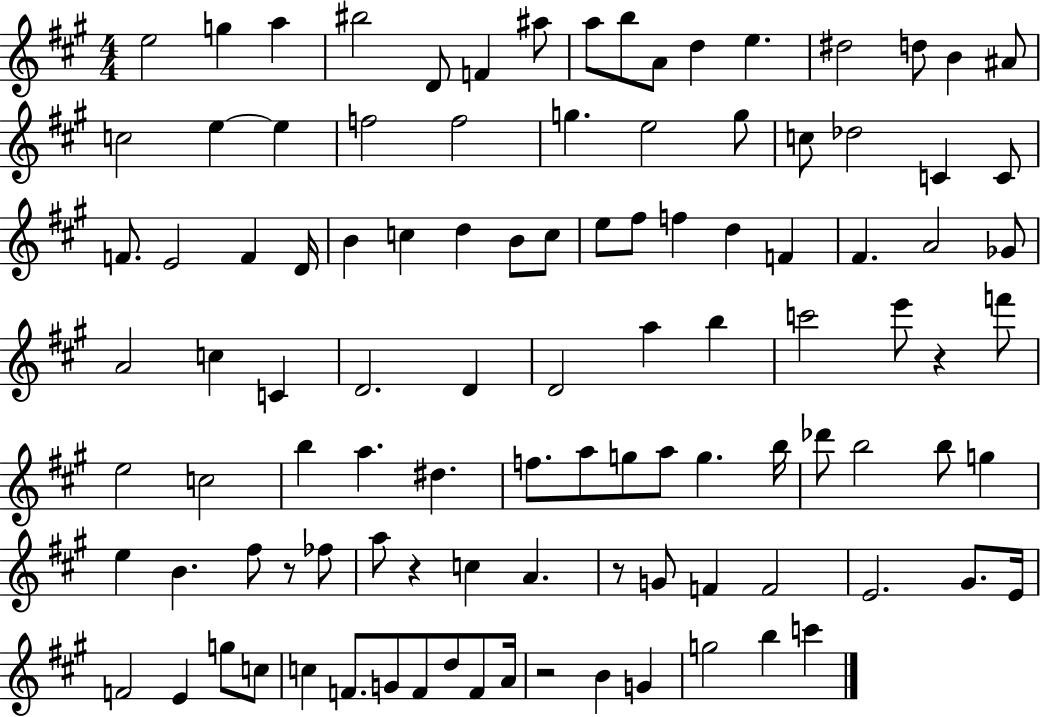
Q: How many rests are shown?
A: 5